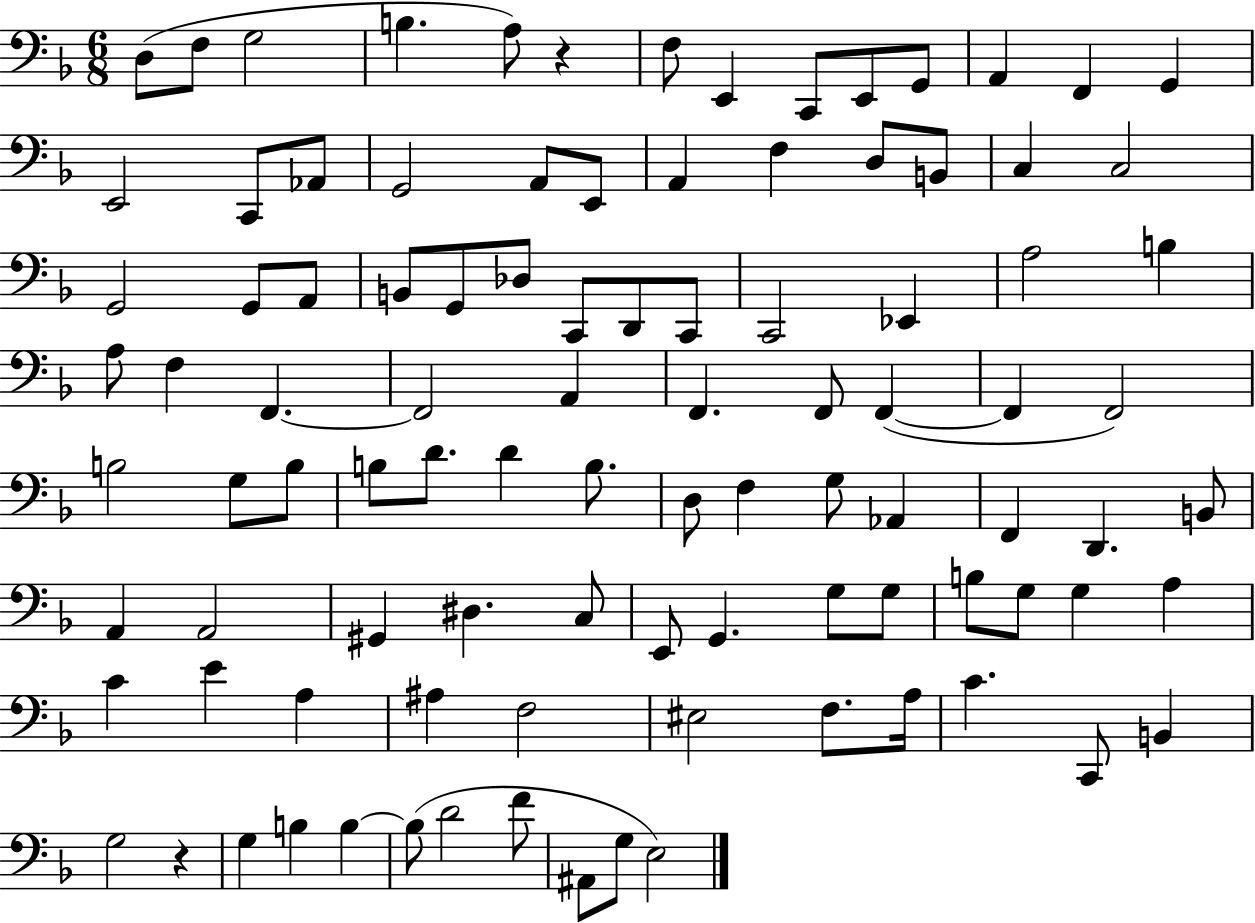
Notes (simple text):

D3/e F3/e G3/h B3/q. A3/e R/q F3/e E2/q C2/e E2/e G2/e A2/q F2/q G2/q E2/h C2/e Ab2/e G2/h A2/e E2/e A2/q F3/q D3/e B2/e C3/q C3/h G2/h G2/e A2/e B2/e G2/e Db3/e C2/e D2/e C2/e C2/h Eb2/q A3/h B3/q A3/e F3/q F2/q. F2/h A2/q F2/q. F2/e F2/q F2/q F2/h B3/h G3/e B3/e B3/e D4/e. D4/q B3/e. D3/e F3/q G3/e Ab2/q F2/q D2/q. B2/e A2/q A2/h G#2/q D#3/q. C3/e E2/e G2/q. G3/e G3/e B3/e G3/e G3/q A3/q C4/q E4/q A3/q A#3/q F3/h E#3/h F3/e. A3/s C4/q. C2/e B2/q G3/h R/q G3/q B3/q B3/q B3/e D4/h F4/e A#2/e G3/e E3/h